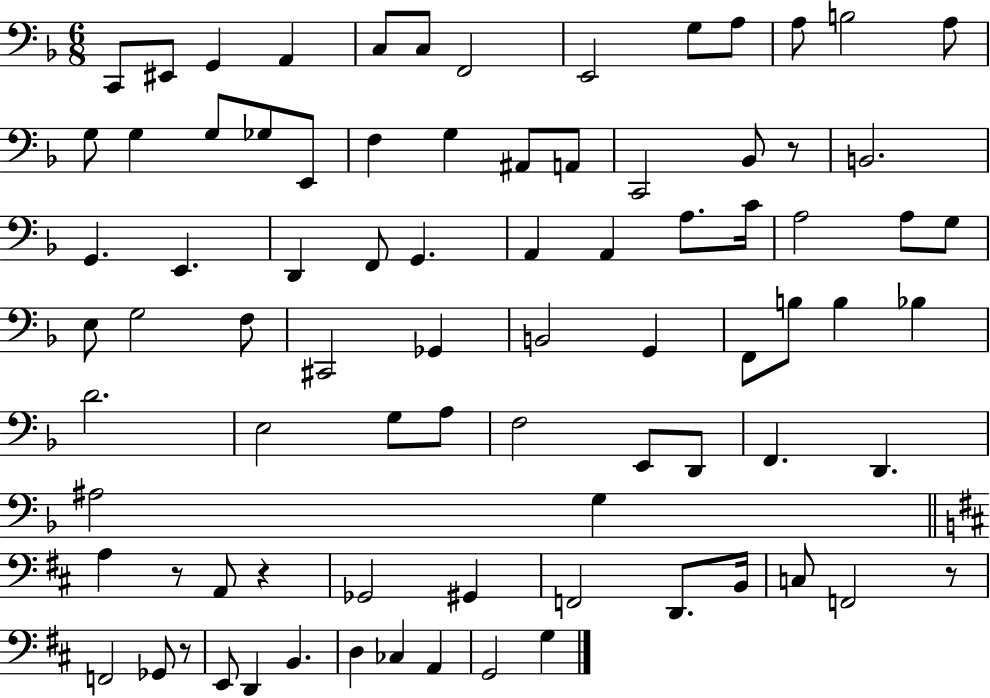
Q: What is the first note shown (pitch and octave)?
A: C2